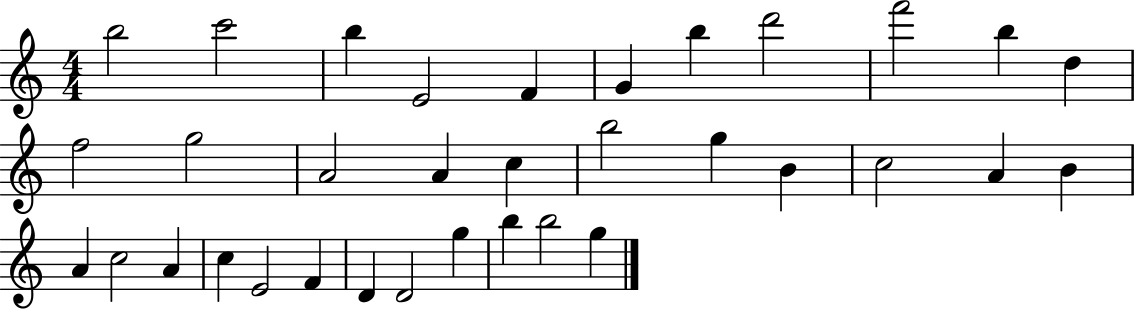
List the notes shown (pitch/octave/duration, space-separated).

B5/h C6/h B5/q E4/h F4/q G4/q B5/q D6/h F6/h B5/q D5/q F5/h G5/h A4/h A4/q C5/q B5/h G5/q B4/q C5/h A4/q B4/q A4/q C5/h A4/q C5/q E4/h F4/q D4/q D4/h G5/q B5/q B5/h G5/q